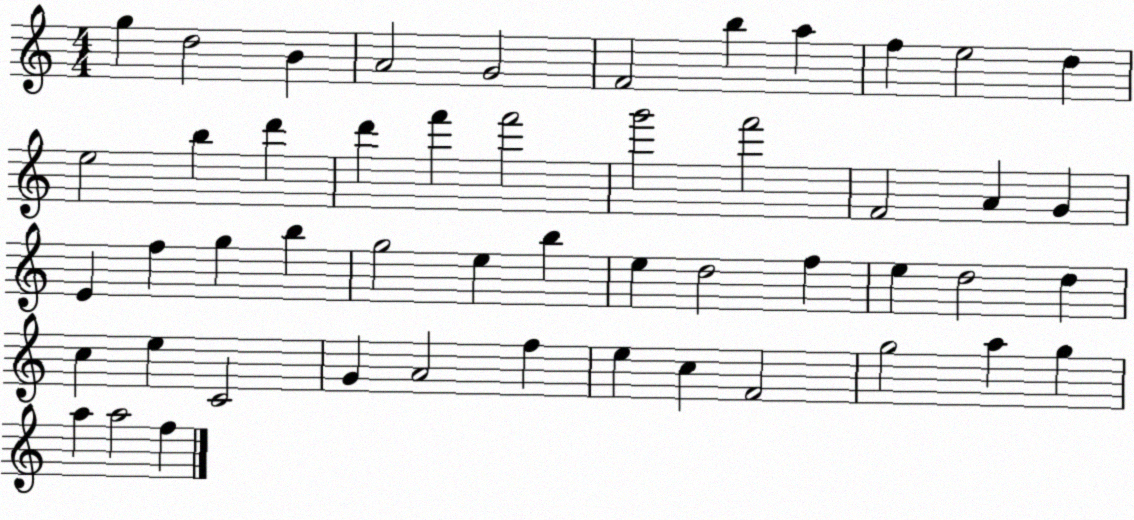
X:1
T:
M:4/4
L:1/8
K:C
g2 d4 B2 | A4 G4 | F4 b2 a2 | f2 e4 d2 |
e4 b2 d'2 | d'2 f'2 f'4 | g'4 f'4 | F4 A2 G2 |
E2 f2 g2 b2 | g4 e2 b2 | e2 d4 f2 | e2 d4 d2 |
c2 e2 C4 | G2 A4 f2 | e2 c2 F4 | g4 a2 g2 |
a2 a4 f2 |]